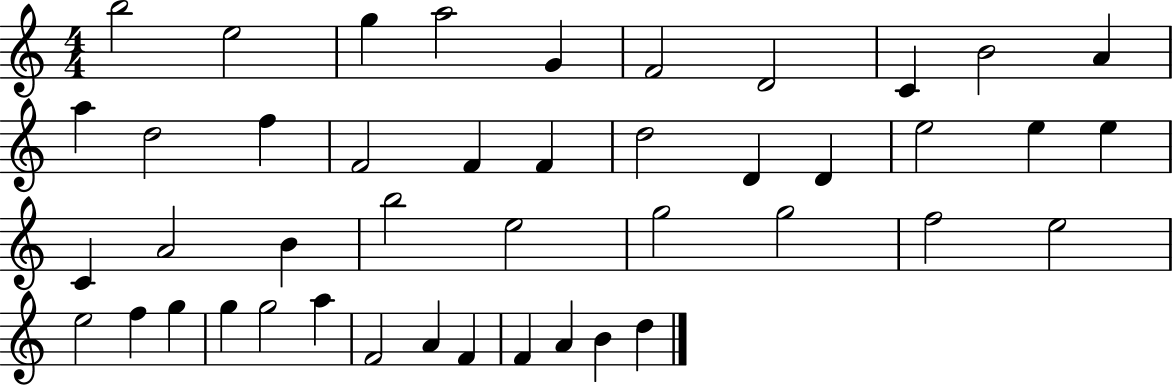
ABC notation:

X:1
T:
M:4/4
L:1/8
K:C
b4 e4 | g2 a4 G2 | F4 D4 | C2 B4 A2 |
a2 d4 f2 | F4 F2 F2 | d4 D2 D2 | e4 e2 e2 |
C2 A4 B2 | b4 e4 | g4 g4 | f4 e4 |
e4 f2 g2 | g2 g4 a2 | F4 A2 F2 | F2 A2 B2 d2 |]